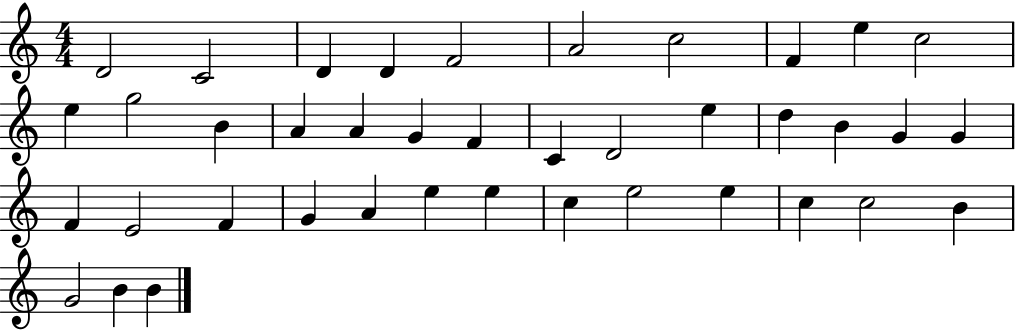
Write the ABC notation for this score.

X:1
T:
M:4/4
L:1/8
K:C
D4 C4 | D2 D2 F4 | A4 c4 | F2 e2 c4 |
e2 g4 B2 | A2 A2 G2 F2 | C2 D4 e2 | d2 B2 G2 G2 |
F2 E4 F2 | G2 A2 e2 e2 | c2 e4 e2 | c2 c4 B2 |
G4 B2 B2 |]